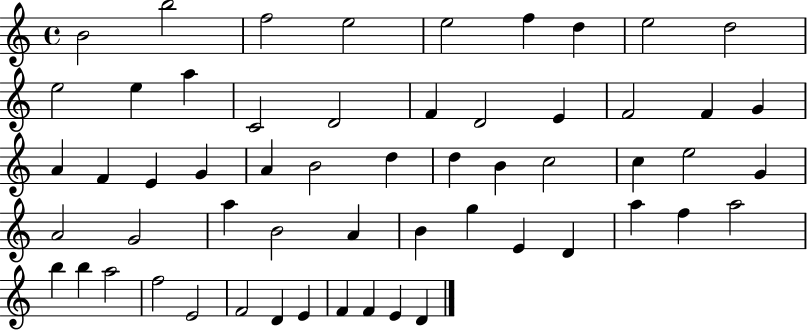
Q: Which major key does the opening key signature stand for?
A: C major